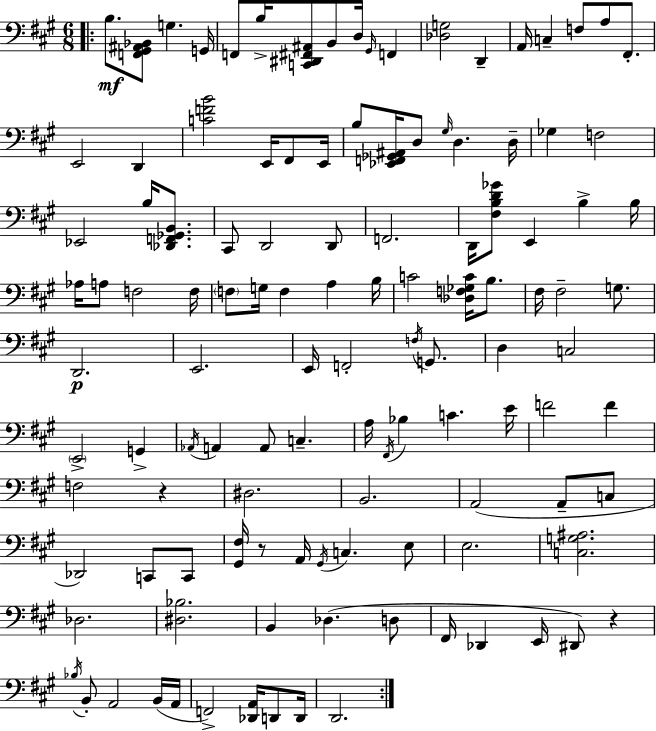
B3/e. [F2,G#2,A#2,Bb2]/e G3/q. G2/s F2/e B3/s [C2,D#2,F#2,A#2]/e B2/e D3/s {G#2/s} F2/q [Db3,G3]/h D2/q A2/s C3/q F3/e A3/e F#2/e. E2/h D2/q [C4,F4,B4]/h E2/s F#2/e E2/s B3/e [Eb2,F2,Gb2,A#2]/s D3/e {G#3/s} D3/q. D3/s Gb3/q F3/h Eb2/h B3/s [Db2,F2,Gb2,B2]/e. C#2/e D2/h D2/e F2/h. D2/s [F#3,B3,D4,Gb4]/e E2/q B3/q B3/s Ab3/s A3/e F3/h F3/s F3/e G3/s F3/q A3/q B3/s C4/h [Db3,F3,Gb3,C4]/s B3/e. F#3/s F#3/h G3/e. D2/h. E2/h. E2/s F2/h {F3/s} G2/e. D3/q C3/h E2/h G2/q {Ab2/s} A2/q A2/e C3/q. A3/s {F#2/s} Bb3/q C4/q. E4/s F4/h F4/q F3/h R/q D#3/h. B2/h. A2/h A2/e C3/e Db2/h C2/e C2/e [G#2,F#3]/s R/e A2/s {G#2/s} C3/q. E3/e E3/h. [C3,G3,A#3]/h. Db3/h. [D#3,Bb3]/h. B2/q Db3/q. D3/e F#2/s Db2/q E2/s D#2/e R/q {Bb3/s} B2/e A2/h B2/s A2/s F2/h [Db2,A2]/s D2/e D2/s D2/h.